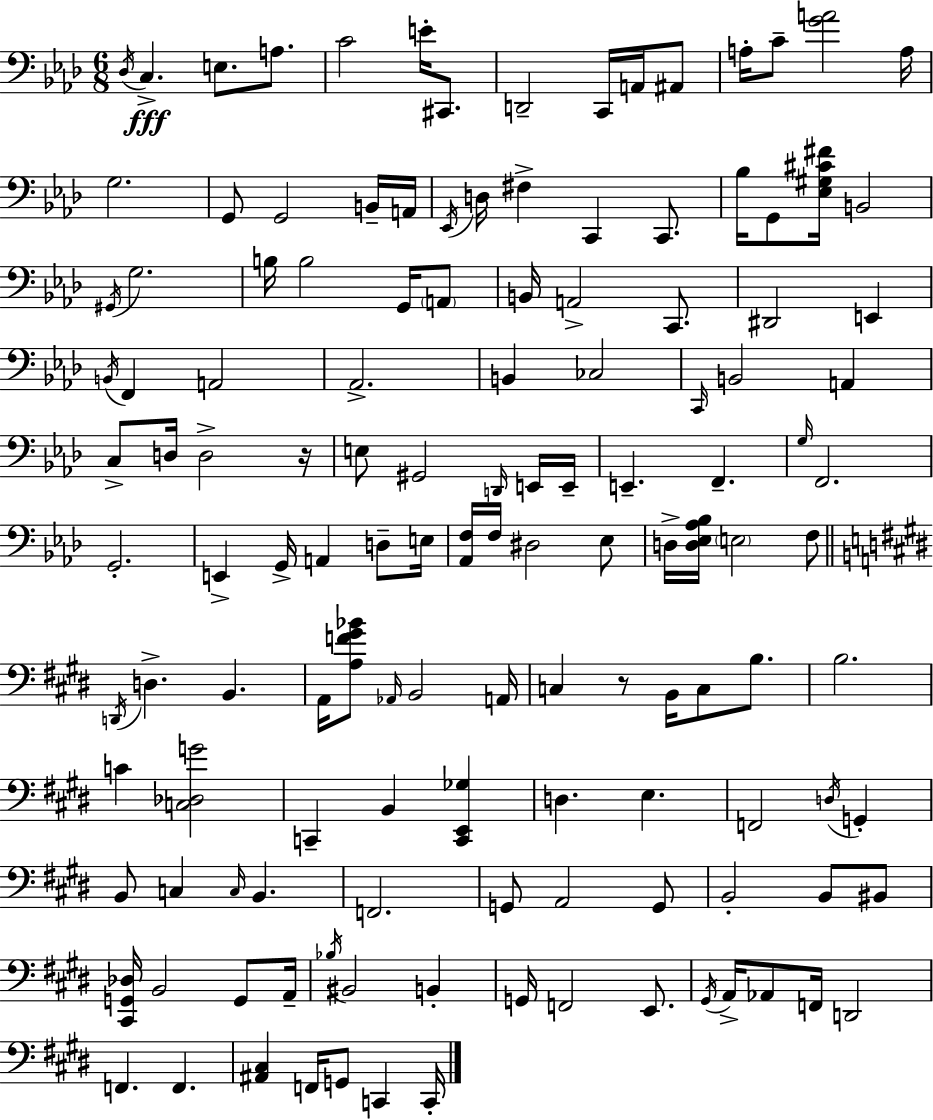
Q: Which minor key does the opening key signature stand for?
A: F minor